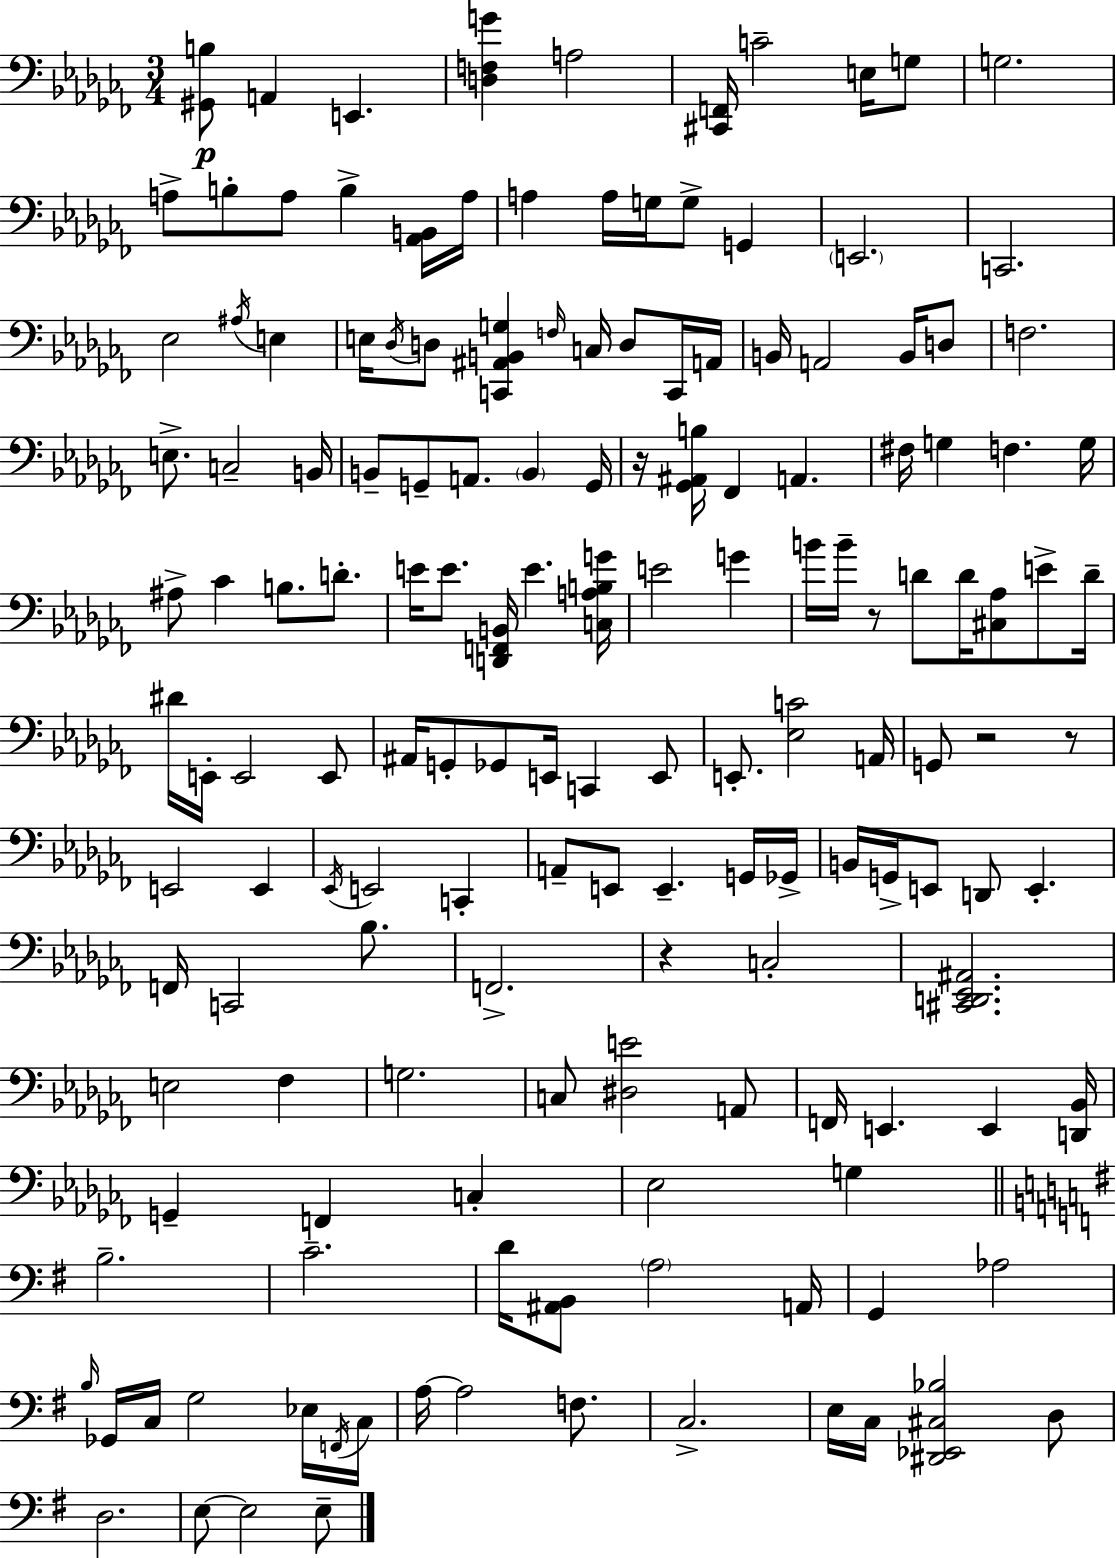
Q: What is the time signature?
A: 3/4